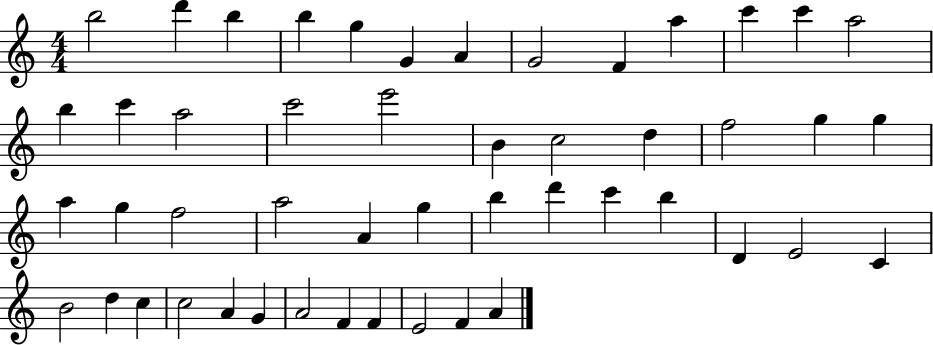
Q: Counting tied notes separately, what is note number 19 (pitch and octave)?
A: B4